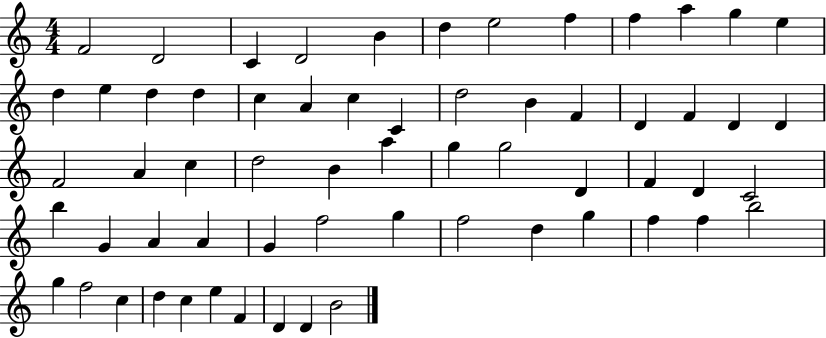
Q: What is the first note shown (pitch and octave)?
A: F4